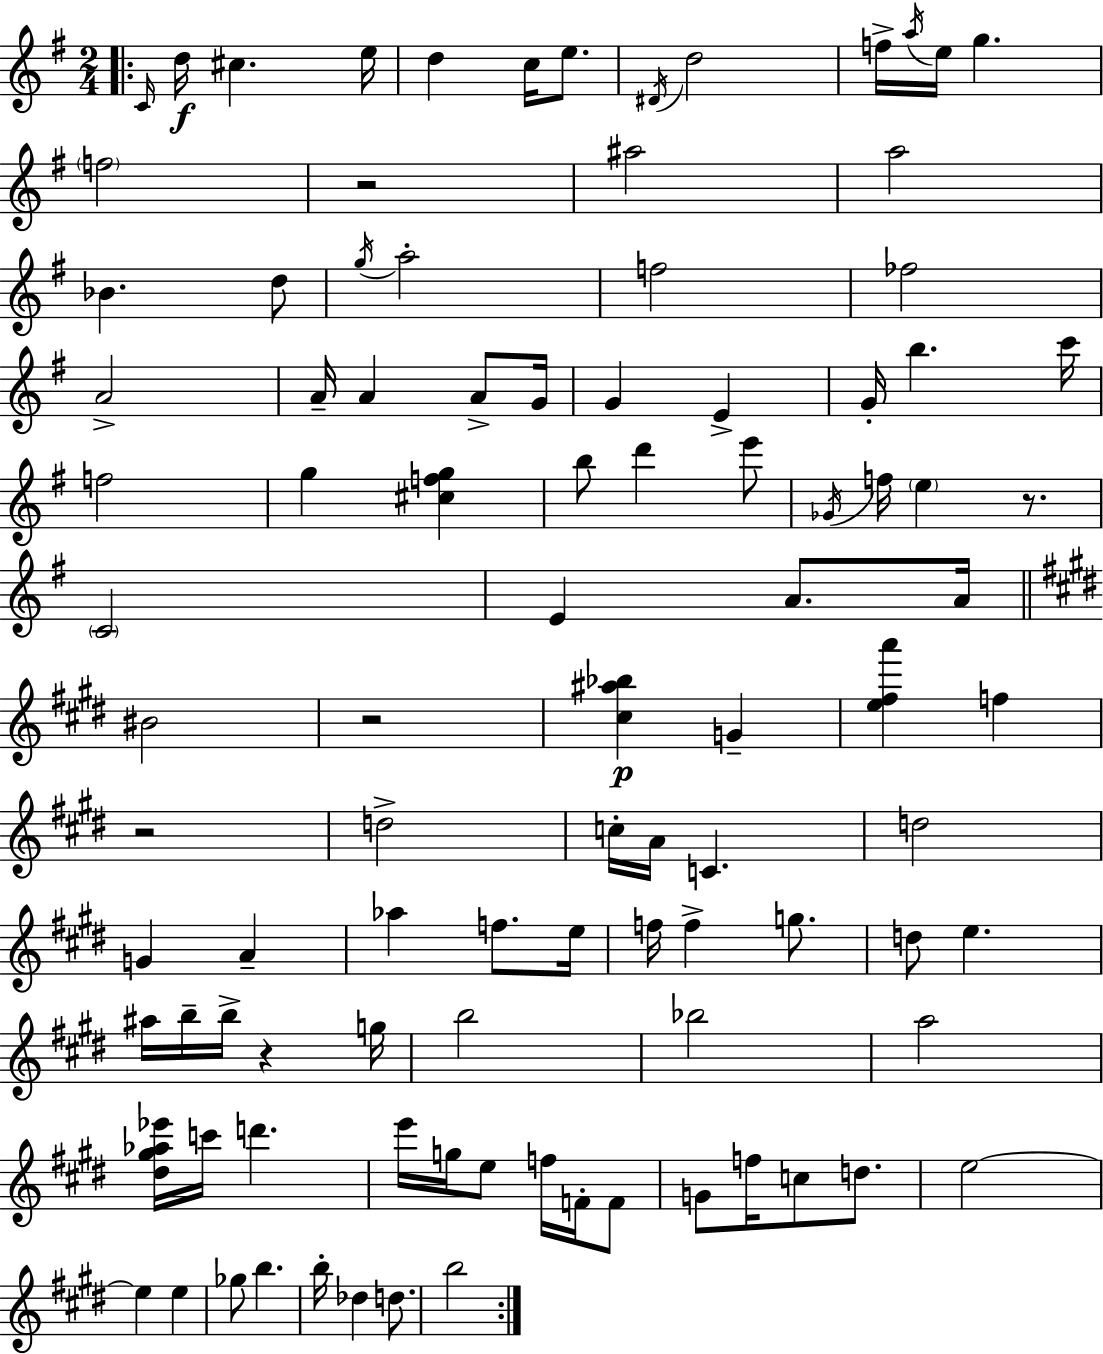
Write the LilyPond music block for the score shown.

{
  \clef treble
  \numericTimeSignature
  \time 2/4
  \key g \major
  \repeat volta 2 { \bar ".|:" \grace { c'16 }\f d''16 cis''4. e''16 | d''4 c''16 e''8. | \acciaccatura { dis'16 } d''2 | f''16-> \acciaccatura { a''16 } e''16 g''4. | \break \parenthesize f''2 | r2 | ais''2 | a''2 | \break bes'4. d''8 | \acciaccatura { g''16 } a''2-. | f''2 | fes''2 | \break a'2-> | a'16-- a'4 a'8-> g'16 | g'4 e'4-> | g'16-. b''4. c'''16 | \break f''2 | g''4 <cis'' f'' g''>4 | b''8 d'''4 e'''8 | \acciaccatura { ges'16 } f''16 \parenthesize e''4 r8. | \break \parenthesize c'2 | e'4 a'8. a'16 | \bar "||" \break \key e \major bis'2 | r2 | <cis'' ais'' bes''>4\p g'4-- | <e'' fis'' a'''>4 f''4 | \break r2 | d''2-> | c''16-. a'16 c'4. | d''2 | \break g'4 a'4-- | aes''4 f''8. e''16 | f''16 f''4-> g''8. | d''8 e''4. | \break ais''16 b''16-- b''16-> r4 g''16 | b''2 | bes''2 | a''2 | \break <dis'' gis'' aes'' ees'''>16 c'''16 d'''4. | e'''16 g''16 e''8 f''16 f'16-. f'8 | g'8 f''16 c''8 d''8. | e''2~ | \break e''4 e''4 | ges''8 b''4. | b''16-. des''4 d''8. | b''2 | \break }
}